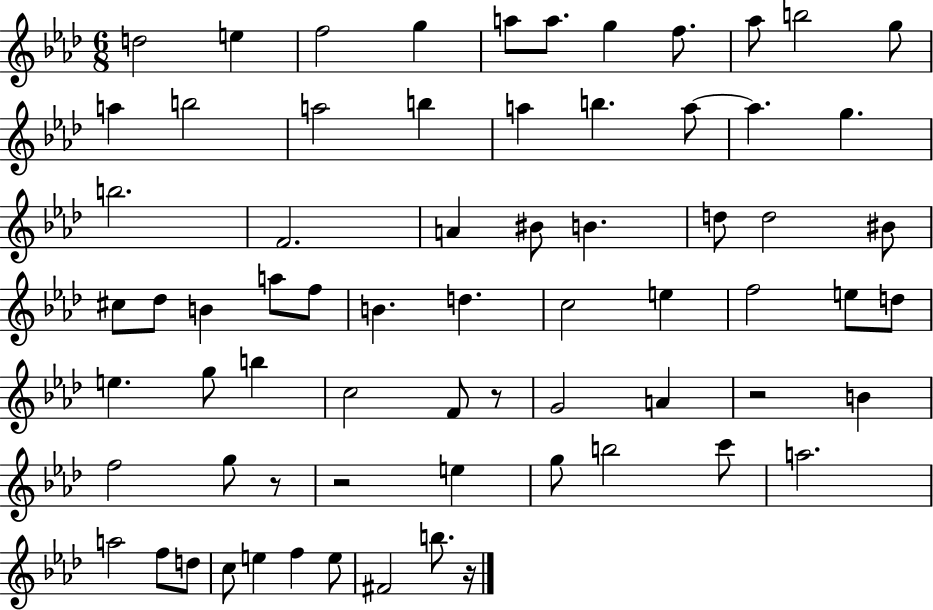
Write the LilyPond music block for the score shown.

{
  \clef treble
  \numericTimeSignature
  \time 6/8
  \key aes \major
  d''2 e''4 | f''2 g''4 | a''8 a''8. g''4 f''8. | aes''8 b''2 g''8 | \break a''4 b''2 | a''2 b''4 | a''4 b''4. a''8~ | a''4. g''4. | \break b''2. | f'2. | a'4 bis'8 b'4. | d''8 d''2 bis'8 | \break cis''8 des''8 b'4 a''8 f''8 | b'4. d''4. | c''2 e''4 | f''2 e''8 d''8 | \break e''4. g''8 b''4 | c''2 f'8 r8 | g'2 a'4 | r2 b'4 | \break f''2 g''8 r8 | r2 e''4 | g''8 b''2 c'''8 | a''2. | \break a''2 f''8 d''8 | c''8 e''4 f''4 e''8 | fis'2 b''8. r16 | \bar "|."
}